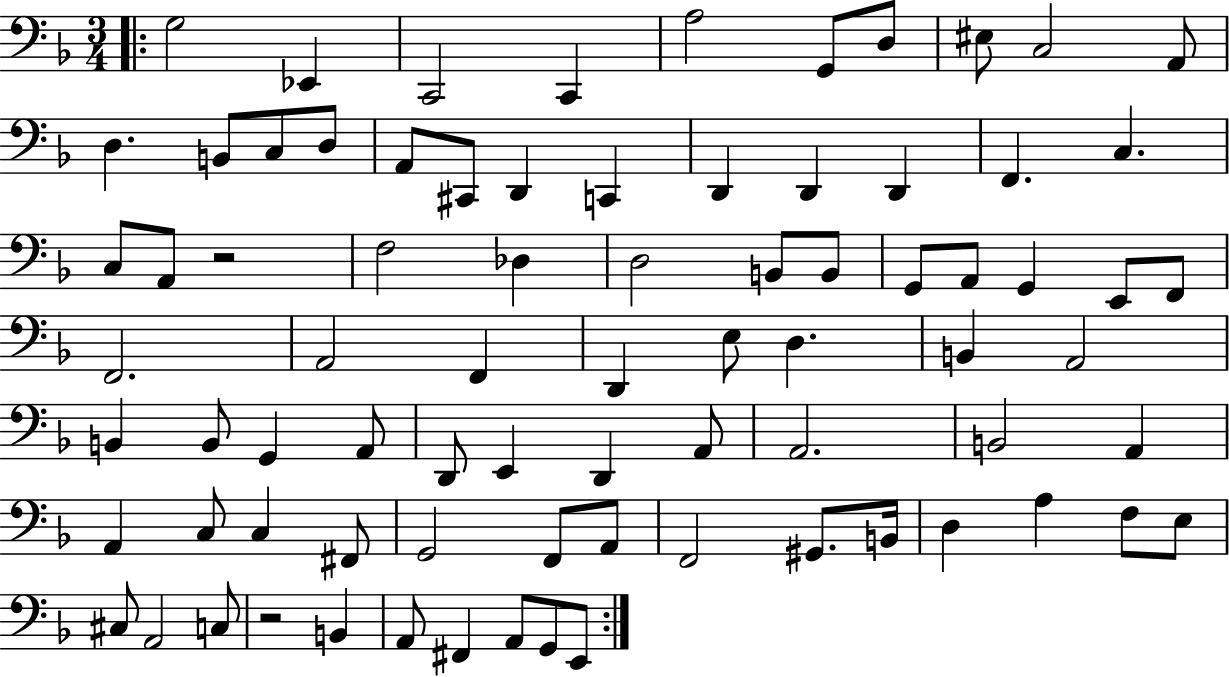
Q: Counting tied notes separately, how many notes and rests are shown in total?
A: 79